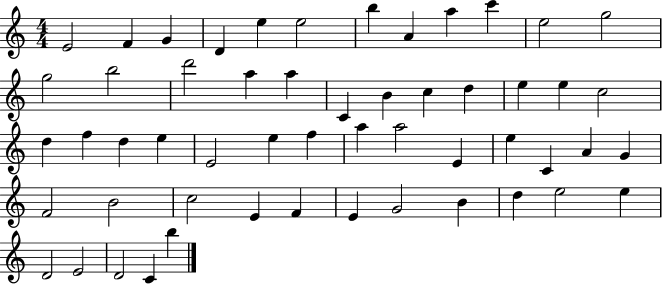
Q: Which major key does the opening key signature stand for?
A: C major